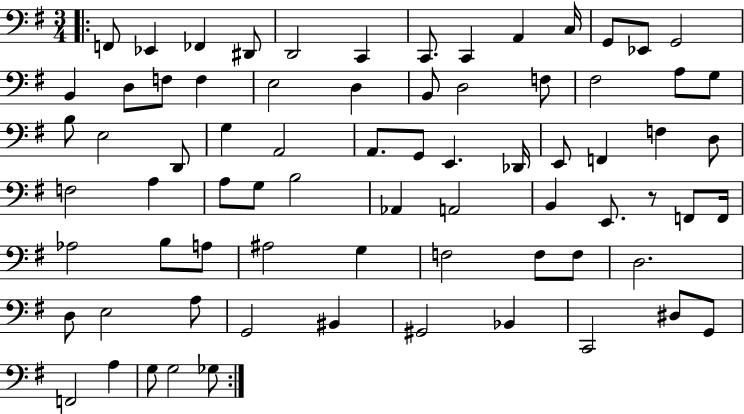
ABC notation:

X:1
T:
M:3/4
L:1/8
K:G clef=bass
|: =F,, _E,,2 _F,,2 ^D,, | D,,4 C,,2 | C,,3/2 C,,2 A,,2 C,/2 | G,, _E,, G,,4 |
B,,2 D, =F, =F,2 | E,4 D,2 | B,, D,4 =F, | F,4 A, G, |
B, E,4 D,, | G,2 A,,4 | A,,3/2 G,, E,,3 _D,,/2 | E,, =F,,2 =F,2 D, |
=F,4 A,2 | A, G, B,4 | _A,,2 =A,,4 | B,,2 E,,3/2 z =F,, =F,,/2 |
_A,4 B, =A, | ^A,4 G,2 | =F,4 =F, =F, | D,6 |
D, E,4 A, | G,,4 ^B,,2 | ^G,,4 _B,,2 | C,,4 ^D, G,, |
=F,,4 A,2 | G, G,4 _G, :|